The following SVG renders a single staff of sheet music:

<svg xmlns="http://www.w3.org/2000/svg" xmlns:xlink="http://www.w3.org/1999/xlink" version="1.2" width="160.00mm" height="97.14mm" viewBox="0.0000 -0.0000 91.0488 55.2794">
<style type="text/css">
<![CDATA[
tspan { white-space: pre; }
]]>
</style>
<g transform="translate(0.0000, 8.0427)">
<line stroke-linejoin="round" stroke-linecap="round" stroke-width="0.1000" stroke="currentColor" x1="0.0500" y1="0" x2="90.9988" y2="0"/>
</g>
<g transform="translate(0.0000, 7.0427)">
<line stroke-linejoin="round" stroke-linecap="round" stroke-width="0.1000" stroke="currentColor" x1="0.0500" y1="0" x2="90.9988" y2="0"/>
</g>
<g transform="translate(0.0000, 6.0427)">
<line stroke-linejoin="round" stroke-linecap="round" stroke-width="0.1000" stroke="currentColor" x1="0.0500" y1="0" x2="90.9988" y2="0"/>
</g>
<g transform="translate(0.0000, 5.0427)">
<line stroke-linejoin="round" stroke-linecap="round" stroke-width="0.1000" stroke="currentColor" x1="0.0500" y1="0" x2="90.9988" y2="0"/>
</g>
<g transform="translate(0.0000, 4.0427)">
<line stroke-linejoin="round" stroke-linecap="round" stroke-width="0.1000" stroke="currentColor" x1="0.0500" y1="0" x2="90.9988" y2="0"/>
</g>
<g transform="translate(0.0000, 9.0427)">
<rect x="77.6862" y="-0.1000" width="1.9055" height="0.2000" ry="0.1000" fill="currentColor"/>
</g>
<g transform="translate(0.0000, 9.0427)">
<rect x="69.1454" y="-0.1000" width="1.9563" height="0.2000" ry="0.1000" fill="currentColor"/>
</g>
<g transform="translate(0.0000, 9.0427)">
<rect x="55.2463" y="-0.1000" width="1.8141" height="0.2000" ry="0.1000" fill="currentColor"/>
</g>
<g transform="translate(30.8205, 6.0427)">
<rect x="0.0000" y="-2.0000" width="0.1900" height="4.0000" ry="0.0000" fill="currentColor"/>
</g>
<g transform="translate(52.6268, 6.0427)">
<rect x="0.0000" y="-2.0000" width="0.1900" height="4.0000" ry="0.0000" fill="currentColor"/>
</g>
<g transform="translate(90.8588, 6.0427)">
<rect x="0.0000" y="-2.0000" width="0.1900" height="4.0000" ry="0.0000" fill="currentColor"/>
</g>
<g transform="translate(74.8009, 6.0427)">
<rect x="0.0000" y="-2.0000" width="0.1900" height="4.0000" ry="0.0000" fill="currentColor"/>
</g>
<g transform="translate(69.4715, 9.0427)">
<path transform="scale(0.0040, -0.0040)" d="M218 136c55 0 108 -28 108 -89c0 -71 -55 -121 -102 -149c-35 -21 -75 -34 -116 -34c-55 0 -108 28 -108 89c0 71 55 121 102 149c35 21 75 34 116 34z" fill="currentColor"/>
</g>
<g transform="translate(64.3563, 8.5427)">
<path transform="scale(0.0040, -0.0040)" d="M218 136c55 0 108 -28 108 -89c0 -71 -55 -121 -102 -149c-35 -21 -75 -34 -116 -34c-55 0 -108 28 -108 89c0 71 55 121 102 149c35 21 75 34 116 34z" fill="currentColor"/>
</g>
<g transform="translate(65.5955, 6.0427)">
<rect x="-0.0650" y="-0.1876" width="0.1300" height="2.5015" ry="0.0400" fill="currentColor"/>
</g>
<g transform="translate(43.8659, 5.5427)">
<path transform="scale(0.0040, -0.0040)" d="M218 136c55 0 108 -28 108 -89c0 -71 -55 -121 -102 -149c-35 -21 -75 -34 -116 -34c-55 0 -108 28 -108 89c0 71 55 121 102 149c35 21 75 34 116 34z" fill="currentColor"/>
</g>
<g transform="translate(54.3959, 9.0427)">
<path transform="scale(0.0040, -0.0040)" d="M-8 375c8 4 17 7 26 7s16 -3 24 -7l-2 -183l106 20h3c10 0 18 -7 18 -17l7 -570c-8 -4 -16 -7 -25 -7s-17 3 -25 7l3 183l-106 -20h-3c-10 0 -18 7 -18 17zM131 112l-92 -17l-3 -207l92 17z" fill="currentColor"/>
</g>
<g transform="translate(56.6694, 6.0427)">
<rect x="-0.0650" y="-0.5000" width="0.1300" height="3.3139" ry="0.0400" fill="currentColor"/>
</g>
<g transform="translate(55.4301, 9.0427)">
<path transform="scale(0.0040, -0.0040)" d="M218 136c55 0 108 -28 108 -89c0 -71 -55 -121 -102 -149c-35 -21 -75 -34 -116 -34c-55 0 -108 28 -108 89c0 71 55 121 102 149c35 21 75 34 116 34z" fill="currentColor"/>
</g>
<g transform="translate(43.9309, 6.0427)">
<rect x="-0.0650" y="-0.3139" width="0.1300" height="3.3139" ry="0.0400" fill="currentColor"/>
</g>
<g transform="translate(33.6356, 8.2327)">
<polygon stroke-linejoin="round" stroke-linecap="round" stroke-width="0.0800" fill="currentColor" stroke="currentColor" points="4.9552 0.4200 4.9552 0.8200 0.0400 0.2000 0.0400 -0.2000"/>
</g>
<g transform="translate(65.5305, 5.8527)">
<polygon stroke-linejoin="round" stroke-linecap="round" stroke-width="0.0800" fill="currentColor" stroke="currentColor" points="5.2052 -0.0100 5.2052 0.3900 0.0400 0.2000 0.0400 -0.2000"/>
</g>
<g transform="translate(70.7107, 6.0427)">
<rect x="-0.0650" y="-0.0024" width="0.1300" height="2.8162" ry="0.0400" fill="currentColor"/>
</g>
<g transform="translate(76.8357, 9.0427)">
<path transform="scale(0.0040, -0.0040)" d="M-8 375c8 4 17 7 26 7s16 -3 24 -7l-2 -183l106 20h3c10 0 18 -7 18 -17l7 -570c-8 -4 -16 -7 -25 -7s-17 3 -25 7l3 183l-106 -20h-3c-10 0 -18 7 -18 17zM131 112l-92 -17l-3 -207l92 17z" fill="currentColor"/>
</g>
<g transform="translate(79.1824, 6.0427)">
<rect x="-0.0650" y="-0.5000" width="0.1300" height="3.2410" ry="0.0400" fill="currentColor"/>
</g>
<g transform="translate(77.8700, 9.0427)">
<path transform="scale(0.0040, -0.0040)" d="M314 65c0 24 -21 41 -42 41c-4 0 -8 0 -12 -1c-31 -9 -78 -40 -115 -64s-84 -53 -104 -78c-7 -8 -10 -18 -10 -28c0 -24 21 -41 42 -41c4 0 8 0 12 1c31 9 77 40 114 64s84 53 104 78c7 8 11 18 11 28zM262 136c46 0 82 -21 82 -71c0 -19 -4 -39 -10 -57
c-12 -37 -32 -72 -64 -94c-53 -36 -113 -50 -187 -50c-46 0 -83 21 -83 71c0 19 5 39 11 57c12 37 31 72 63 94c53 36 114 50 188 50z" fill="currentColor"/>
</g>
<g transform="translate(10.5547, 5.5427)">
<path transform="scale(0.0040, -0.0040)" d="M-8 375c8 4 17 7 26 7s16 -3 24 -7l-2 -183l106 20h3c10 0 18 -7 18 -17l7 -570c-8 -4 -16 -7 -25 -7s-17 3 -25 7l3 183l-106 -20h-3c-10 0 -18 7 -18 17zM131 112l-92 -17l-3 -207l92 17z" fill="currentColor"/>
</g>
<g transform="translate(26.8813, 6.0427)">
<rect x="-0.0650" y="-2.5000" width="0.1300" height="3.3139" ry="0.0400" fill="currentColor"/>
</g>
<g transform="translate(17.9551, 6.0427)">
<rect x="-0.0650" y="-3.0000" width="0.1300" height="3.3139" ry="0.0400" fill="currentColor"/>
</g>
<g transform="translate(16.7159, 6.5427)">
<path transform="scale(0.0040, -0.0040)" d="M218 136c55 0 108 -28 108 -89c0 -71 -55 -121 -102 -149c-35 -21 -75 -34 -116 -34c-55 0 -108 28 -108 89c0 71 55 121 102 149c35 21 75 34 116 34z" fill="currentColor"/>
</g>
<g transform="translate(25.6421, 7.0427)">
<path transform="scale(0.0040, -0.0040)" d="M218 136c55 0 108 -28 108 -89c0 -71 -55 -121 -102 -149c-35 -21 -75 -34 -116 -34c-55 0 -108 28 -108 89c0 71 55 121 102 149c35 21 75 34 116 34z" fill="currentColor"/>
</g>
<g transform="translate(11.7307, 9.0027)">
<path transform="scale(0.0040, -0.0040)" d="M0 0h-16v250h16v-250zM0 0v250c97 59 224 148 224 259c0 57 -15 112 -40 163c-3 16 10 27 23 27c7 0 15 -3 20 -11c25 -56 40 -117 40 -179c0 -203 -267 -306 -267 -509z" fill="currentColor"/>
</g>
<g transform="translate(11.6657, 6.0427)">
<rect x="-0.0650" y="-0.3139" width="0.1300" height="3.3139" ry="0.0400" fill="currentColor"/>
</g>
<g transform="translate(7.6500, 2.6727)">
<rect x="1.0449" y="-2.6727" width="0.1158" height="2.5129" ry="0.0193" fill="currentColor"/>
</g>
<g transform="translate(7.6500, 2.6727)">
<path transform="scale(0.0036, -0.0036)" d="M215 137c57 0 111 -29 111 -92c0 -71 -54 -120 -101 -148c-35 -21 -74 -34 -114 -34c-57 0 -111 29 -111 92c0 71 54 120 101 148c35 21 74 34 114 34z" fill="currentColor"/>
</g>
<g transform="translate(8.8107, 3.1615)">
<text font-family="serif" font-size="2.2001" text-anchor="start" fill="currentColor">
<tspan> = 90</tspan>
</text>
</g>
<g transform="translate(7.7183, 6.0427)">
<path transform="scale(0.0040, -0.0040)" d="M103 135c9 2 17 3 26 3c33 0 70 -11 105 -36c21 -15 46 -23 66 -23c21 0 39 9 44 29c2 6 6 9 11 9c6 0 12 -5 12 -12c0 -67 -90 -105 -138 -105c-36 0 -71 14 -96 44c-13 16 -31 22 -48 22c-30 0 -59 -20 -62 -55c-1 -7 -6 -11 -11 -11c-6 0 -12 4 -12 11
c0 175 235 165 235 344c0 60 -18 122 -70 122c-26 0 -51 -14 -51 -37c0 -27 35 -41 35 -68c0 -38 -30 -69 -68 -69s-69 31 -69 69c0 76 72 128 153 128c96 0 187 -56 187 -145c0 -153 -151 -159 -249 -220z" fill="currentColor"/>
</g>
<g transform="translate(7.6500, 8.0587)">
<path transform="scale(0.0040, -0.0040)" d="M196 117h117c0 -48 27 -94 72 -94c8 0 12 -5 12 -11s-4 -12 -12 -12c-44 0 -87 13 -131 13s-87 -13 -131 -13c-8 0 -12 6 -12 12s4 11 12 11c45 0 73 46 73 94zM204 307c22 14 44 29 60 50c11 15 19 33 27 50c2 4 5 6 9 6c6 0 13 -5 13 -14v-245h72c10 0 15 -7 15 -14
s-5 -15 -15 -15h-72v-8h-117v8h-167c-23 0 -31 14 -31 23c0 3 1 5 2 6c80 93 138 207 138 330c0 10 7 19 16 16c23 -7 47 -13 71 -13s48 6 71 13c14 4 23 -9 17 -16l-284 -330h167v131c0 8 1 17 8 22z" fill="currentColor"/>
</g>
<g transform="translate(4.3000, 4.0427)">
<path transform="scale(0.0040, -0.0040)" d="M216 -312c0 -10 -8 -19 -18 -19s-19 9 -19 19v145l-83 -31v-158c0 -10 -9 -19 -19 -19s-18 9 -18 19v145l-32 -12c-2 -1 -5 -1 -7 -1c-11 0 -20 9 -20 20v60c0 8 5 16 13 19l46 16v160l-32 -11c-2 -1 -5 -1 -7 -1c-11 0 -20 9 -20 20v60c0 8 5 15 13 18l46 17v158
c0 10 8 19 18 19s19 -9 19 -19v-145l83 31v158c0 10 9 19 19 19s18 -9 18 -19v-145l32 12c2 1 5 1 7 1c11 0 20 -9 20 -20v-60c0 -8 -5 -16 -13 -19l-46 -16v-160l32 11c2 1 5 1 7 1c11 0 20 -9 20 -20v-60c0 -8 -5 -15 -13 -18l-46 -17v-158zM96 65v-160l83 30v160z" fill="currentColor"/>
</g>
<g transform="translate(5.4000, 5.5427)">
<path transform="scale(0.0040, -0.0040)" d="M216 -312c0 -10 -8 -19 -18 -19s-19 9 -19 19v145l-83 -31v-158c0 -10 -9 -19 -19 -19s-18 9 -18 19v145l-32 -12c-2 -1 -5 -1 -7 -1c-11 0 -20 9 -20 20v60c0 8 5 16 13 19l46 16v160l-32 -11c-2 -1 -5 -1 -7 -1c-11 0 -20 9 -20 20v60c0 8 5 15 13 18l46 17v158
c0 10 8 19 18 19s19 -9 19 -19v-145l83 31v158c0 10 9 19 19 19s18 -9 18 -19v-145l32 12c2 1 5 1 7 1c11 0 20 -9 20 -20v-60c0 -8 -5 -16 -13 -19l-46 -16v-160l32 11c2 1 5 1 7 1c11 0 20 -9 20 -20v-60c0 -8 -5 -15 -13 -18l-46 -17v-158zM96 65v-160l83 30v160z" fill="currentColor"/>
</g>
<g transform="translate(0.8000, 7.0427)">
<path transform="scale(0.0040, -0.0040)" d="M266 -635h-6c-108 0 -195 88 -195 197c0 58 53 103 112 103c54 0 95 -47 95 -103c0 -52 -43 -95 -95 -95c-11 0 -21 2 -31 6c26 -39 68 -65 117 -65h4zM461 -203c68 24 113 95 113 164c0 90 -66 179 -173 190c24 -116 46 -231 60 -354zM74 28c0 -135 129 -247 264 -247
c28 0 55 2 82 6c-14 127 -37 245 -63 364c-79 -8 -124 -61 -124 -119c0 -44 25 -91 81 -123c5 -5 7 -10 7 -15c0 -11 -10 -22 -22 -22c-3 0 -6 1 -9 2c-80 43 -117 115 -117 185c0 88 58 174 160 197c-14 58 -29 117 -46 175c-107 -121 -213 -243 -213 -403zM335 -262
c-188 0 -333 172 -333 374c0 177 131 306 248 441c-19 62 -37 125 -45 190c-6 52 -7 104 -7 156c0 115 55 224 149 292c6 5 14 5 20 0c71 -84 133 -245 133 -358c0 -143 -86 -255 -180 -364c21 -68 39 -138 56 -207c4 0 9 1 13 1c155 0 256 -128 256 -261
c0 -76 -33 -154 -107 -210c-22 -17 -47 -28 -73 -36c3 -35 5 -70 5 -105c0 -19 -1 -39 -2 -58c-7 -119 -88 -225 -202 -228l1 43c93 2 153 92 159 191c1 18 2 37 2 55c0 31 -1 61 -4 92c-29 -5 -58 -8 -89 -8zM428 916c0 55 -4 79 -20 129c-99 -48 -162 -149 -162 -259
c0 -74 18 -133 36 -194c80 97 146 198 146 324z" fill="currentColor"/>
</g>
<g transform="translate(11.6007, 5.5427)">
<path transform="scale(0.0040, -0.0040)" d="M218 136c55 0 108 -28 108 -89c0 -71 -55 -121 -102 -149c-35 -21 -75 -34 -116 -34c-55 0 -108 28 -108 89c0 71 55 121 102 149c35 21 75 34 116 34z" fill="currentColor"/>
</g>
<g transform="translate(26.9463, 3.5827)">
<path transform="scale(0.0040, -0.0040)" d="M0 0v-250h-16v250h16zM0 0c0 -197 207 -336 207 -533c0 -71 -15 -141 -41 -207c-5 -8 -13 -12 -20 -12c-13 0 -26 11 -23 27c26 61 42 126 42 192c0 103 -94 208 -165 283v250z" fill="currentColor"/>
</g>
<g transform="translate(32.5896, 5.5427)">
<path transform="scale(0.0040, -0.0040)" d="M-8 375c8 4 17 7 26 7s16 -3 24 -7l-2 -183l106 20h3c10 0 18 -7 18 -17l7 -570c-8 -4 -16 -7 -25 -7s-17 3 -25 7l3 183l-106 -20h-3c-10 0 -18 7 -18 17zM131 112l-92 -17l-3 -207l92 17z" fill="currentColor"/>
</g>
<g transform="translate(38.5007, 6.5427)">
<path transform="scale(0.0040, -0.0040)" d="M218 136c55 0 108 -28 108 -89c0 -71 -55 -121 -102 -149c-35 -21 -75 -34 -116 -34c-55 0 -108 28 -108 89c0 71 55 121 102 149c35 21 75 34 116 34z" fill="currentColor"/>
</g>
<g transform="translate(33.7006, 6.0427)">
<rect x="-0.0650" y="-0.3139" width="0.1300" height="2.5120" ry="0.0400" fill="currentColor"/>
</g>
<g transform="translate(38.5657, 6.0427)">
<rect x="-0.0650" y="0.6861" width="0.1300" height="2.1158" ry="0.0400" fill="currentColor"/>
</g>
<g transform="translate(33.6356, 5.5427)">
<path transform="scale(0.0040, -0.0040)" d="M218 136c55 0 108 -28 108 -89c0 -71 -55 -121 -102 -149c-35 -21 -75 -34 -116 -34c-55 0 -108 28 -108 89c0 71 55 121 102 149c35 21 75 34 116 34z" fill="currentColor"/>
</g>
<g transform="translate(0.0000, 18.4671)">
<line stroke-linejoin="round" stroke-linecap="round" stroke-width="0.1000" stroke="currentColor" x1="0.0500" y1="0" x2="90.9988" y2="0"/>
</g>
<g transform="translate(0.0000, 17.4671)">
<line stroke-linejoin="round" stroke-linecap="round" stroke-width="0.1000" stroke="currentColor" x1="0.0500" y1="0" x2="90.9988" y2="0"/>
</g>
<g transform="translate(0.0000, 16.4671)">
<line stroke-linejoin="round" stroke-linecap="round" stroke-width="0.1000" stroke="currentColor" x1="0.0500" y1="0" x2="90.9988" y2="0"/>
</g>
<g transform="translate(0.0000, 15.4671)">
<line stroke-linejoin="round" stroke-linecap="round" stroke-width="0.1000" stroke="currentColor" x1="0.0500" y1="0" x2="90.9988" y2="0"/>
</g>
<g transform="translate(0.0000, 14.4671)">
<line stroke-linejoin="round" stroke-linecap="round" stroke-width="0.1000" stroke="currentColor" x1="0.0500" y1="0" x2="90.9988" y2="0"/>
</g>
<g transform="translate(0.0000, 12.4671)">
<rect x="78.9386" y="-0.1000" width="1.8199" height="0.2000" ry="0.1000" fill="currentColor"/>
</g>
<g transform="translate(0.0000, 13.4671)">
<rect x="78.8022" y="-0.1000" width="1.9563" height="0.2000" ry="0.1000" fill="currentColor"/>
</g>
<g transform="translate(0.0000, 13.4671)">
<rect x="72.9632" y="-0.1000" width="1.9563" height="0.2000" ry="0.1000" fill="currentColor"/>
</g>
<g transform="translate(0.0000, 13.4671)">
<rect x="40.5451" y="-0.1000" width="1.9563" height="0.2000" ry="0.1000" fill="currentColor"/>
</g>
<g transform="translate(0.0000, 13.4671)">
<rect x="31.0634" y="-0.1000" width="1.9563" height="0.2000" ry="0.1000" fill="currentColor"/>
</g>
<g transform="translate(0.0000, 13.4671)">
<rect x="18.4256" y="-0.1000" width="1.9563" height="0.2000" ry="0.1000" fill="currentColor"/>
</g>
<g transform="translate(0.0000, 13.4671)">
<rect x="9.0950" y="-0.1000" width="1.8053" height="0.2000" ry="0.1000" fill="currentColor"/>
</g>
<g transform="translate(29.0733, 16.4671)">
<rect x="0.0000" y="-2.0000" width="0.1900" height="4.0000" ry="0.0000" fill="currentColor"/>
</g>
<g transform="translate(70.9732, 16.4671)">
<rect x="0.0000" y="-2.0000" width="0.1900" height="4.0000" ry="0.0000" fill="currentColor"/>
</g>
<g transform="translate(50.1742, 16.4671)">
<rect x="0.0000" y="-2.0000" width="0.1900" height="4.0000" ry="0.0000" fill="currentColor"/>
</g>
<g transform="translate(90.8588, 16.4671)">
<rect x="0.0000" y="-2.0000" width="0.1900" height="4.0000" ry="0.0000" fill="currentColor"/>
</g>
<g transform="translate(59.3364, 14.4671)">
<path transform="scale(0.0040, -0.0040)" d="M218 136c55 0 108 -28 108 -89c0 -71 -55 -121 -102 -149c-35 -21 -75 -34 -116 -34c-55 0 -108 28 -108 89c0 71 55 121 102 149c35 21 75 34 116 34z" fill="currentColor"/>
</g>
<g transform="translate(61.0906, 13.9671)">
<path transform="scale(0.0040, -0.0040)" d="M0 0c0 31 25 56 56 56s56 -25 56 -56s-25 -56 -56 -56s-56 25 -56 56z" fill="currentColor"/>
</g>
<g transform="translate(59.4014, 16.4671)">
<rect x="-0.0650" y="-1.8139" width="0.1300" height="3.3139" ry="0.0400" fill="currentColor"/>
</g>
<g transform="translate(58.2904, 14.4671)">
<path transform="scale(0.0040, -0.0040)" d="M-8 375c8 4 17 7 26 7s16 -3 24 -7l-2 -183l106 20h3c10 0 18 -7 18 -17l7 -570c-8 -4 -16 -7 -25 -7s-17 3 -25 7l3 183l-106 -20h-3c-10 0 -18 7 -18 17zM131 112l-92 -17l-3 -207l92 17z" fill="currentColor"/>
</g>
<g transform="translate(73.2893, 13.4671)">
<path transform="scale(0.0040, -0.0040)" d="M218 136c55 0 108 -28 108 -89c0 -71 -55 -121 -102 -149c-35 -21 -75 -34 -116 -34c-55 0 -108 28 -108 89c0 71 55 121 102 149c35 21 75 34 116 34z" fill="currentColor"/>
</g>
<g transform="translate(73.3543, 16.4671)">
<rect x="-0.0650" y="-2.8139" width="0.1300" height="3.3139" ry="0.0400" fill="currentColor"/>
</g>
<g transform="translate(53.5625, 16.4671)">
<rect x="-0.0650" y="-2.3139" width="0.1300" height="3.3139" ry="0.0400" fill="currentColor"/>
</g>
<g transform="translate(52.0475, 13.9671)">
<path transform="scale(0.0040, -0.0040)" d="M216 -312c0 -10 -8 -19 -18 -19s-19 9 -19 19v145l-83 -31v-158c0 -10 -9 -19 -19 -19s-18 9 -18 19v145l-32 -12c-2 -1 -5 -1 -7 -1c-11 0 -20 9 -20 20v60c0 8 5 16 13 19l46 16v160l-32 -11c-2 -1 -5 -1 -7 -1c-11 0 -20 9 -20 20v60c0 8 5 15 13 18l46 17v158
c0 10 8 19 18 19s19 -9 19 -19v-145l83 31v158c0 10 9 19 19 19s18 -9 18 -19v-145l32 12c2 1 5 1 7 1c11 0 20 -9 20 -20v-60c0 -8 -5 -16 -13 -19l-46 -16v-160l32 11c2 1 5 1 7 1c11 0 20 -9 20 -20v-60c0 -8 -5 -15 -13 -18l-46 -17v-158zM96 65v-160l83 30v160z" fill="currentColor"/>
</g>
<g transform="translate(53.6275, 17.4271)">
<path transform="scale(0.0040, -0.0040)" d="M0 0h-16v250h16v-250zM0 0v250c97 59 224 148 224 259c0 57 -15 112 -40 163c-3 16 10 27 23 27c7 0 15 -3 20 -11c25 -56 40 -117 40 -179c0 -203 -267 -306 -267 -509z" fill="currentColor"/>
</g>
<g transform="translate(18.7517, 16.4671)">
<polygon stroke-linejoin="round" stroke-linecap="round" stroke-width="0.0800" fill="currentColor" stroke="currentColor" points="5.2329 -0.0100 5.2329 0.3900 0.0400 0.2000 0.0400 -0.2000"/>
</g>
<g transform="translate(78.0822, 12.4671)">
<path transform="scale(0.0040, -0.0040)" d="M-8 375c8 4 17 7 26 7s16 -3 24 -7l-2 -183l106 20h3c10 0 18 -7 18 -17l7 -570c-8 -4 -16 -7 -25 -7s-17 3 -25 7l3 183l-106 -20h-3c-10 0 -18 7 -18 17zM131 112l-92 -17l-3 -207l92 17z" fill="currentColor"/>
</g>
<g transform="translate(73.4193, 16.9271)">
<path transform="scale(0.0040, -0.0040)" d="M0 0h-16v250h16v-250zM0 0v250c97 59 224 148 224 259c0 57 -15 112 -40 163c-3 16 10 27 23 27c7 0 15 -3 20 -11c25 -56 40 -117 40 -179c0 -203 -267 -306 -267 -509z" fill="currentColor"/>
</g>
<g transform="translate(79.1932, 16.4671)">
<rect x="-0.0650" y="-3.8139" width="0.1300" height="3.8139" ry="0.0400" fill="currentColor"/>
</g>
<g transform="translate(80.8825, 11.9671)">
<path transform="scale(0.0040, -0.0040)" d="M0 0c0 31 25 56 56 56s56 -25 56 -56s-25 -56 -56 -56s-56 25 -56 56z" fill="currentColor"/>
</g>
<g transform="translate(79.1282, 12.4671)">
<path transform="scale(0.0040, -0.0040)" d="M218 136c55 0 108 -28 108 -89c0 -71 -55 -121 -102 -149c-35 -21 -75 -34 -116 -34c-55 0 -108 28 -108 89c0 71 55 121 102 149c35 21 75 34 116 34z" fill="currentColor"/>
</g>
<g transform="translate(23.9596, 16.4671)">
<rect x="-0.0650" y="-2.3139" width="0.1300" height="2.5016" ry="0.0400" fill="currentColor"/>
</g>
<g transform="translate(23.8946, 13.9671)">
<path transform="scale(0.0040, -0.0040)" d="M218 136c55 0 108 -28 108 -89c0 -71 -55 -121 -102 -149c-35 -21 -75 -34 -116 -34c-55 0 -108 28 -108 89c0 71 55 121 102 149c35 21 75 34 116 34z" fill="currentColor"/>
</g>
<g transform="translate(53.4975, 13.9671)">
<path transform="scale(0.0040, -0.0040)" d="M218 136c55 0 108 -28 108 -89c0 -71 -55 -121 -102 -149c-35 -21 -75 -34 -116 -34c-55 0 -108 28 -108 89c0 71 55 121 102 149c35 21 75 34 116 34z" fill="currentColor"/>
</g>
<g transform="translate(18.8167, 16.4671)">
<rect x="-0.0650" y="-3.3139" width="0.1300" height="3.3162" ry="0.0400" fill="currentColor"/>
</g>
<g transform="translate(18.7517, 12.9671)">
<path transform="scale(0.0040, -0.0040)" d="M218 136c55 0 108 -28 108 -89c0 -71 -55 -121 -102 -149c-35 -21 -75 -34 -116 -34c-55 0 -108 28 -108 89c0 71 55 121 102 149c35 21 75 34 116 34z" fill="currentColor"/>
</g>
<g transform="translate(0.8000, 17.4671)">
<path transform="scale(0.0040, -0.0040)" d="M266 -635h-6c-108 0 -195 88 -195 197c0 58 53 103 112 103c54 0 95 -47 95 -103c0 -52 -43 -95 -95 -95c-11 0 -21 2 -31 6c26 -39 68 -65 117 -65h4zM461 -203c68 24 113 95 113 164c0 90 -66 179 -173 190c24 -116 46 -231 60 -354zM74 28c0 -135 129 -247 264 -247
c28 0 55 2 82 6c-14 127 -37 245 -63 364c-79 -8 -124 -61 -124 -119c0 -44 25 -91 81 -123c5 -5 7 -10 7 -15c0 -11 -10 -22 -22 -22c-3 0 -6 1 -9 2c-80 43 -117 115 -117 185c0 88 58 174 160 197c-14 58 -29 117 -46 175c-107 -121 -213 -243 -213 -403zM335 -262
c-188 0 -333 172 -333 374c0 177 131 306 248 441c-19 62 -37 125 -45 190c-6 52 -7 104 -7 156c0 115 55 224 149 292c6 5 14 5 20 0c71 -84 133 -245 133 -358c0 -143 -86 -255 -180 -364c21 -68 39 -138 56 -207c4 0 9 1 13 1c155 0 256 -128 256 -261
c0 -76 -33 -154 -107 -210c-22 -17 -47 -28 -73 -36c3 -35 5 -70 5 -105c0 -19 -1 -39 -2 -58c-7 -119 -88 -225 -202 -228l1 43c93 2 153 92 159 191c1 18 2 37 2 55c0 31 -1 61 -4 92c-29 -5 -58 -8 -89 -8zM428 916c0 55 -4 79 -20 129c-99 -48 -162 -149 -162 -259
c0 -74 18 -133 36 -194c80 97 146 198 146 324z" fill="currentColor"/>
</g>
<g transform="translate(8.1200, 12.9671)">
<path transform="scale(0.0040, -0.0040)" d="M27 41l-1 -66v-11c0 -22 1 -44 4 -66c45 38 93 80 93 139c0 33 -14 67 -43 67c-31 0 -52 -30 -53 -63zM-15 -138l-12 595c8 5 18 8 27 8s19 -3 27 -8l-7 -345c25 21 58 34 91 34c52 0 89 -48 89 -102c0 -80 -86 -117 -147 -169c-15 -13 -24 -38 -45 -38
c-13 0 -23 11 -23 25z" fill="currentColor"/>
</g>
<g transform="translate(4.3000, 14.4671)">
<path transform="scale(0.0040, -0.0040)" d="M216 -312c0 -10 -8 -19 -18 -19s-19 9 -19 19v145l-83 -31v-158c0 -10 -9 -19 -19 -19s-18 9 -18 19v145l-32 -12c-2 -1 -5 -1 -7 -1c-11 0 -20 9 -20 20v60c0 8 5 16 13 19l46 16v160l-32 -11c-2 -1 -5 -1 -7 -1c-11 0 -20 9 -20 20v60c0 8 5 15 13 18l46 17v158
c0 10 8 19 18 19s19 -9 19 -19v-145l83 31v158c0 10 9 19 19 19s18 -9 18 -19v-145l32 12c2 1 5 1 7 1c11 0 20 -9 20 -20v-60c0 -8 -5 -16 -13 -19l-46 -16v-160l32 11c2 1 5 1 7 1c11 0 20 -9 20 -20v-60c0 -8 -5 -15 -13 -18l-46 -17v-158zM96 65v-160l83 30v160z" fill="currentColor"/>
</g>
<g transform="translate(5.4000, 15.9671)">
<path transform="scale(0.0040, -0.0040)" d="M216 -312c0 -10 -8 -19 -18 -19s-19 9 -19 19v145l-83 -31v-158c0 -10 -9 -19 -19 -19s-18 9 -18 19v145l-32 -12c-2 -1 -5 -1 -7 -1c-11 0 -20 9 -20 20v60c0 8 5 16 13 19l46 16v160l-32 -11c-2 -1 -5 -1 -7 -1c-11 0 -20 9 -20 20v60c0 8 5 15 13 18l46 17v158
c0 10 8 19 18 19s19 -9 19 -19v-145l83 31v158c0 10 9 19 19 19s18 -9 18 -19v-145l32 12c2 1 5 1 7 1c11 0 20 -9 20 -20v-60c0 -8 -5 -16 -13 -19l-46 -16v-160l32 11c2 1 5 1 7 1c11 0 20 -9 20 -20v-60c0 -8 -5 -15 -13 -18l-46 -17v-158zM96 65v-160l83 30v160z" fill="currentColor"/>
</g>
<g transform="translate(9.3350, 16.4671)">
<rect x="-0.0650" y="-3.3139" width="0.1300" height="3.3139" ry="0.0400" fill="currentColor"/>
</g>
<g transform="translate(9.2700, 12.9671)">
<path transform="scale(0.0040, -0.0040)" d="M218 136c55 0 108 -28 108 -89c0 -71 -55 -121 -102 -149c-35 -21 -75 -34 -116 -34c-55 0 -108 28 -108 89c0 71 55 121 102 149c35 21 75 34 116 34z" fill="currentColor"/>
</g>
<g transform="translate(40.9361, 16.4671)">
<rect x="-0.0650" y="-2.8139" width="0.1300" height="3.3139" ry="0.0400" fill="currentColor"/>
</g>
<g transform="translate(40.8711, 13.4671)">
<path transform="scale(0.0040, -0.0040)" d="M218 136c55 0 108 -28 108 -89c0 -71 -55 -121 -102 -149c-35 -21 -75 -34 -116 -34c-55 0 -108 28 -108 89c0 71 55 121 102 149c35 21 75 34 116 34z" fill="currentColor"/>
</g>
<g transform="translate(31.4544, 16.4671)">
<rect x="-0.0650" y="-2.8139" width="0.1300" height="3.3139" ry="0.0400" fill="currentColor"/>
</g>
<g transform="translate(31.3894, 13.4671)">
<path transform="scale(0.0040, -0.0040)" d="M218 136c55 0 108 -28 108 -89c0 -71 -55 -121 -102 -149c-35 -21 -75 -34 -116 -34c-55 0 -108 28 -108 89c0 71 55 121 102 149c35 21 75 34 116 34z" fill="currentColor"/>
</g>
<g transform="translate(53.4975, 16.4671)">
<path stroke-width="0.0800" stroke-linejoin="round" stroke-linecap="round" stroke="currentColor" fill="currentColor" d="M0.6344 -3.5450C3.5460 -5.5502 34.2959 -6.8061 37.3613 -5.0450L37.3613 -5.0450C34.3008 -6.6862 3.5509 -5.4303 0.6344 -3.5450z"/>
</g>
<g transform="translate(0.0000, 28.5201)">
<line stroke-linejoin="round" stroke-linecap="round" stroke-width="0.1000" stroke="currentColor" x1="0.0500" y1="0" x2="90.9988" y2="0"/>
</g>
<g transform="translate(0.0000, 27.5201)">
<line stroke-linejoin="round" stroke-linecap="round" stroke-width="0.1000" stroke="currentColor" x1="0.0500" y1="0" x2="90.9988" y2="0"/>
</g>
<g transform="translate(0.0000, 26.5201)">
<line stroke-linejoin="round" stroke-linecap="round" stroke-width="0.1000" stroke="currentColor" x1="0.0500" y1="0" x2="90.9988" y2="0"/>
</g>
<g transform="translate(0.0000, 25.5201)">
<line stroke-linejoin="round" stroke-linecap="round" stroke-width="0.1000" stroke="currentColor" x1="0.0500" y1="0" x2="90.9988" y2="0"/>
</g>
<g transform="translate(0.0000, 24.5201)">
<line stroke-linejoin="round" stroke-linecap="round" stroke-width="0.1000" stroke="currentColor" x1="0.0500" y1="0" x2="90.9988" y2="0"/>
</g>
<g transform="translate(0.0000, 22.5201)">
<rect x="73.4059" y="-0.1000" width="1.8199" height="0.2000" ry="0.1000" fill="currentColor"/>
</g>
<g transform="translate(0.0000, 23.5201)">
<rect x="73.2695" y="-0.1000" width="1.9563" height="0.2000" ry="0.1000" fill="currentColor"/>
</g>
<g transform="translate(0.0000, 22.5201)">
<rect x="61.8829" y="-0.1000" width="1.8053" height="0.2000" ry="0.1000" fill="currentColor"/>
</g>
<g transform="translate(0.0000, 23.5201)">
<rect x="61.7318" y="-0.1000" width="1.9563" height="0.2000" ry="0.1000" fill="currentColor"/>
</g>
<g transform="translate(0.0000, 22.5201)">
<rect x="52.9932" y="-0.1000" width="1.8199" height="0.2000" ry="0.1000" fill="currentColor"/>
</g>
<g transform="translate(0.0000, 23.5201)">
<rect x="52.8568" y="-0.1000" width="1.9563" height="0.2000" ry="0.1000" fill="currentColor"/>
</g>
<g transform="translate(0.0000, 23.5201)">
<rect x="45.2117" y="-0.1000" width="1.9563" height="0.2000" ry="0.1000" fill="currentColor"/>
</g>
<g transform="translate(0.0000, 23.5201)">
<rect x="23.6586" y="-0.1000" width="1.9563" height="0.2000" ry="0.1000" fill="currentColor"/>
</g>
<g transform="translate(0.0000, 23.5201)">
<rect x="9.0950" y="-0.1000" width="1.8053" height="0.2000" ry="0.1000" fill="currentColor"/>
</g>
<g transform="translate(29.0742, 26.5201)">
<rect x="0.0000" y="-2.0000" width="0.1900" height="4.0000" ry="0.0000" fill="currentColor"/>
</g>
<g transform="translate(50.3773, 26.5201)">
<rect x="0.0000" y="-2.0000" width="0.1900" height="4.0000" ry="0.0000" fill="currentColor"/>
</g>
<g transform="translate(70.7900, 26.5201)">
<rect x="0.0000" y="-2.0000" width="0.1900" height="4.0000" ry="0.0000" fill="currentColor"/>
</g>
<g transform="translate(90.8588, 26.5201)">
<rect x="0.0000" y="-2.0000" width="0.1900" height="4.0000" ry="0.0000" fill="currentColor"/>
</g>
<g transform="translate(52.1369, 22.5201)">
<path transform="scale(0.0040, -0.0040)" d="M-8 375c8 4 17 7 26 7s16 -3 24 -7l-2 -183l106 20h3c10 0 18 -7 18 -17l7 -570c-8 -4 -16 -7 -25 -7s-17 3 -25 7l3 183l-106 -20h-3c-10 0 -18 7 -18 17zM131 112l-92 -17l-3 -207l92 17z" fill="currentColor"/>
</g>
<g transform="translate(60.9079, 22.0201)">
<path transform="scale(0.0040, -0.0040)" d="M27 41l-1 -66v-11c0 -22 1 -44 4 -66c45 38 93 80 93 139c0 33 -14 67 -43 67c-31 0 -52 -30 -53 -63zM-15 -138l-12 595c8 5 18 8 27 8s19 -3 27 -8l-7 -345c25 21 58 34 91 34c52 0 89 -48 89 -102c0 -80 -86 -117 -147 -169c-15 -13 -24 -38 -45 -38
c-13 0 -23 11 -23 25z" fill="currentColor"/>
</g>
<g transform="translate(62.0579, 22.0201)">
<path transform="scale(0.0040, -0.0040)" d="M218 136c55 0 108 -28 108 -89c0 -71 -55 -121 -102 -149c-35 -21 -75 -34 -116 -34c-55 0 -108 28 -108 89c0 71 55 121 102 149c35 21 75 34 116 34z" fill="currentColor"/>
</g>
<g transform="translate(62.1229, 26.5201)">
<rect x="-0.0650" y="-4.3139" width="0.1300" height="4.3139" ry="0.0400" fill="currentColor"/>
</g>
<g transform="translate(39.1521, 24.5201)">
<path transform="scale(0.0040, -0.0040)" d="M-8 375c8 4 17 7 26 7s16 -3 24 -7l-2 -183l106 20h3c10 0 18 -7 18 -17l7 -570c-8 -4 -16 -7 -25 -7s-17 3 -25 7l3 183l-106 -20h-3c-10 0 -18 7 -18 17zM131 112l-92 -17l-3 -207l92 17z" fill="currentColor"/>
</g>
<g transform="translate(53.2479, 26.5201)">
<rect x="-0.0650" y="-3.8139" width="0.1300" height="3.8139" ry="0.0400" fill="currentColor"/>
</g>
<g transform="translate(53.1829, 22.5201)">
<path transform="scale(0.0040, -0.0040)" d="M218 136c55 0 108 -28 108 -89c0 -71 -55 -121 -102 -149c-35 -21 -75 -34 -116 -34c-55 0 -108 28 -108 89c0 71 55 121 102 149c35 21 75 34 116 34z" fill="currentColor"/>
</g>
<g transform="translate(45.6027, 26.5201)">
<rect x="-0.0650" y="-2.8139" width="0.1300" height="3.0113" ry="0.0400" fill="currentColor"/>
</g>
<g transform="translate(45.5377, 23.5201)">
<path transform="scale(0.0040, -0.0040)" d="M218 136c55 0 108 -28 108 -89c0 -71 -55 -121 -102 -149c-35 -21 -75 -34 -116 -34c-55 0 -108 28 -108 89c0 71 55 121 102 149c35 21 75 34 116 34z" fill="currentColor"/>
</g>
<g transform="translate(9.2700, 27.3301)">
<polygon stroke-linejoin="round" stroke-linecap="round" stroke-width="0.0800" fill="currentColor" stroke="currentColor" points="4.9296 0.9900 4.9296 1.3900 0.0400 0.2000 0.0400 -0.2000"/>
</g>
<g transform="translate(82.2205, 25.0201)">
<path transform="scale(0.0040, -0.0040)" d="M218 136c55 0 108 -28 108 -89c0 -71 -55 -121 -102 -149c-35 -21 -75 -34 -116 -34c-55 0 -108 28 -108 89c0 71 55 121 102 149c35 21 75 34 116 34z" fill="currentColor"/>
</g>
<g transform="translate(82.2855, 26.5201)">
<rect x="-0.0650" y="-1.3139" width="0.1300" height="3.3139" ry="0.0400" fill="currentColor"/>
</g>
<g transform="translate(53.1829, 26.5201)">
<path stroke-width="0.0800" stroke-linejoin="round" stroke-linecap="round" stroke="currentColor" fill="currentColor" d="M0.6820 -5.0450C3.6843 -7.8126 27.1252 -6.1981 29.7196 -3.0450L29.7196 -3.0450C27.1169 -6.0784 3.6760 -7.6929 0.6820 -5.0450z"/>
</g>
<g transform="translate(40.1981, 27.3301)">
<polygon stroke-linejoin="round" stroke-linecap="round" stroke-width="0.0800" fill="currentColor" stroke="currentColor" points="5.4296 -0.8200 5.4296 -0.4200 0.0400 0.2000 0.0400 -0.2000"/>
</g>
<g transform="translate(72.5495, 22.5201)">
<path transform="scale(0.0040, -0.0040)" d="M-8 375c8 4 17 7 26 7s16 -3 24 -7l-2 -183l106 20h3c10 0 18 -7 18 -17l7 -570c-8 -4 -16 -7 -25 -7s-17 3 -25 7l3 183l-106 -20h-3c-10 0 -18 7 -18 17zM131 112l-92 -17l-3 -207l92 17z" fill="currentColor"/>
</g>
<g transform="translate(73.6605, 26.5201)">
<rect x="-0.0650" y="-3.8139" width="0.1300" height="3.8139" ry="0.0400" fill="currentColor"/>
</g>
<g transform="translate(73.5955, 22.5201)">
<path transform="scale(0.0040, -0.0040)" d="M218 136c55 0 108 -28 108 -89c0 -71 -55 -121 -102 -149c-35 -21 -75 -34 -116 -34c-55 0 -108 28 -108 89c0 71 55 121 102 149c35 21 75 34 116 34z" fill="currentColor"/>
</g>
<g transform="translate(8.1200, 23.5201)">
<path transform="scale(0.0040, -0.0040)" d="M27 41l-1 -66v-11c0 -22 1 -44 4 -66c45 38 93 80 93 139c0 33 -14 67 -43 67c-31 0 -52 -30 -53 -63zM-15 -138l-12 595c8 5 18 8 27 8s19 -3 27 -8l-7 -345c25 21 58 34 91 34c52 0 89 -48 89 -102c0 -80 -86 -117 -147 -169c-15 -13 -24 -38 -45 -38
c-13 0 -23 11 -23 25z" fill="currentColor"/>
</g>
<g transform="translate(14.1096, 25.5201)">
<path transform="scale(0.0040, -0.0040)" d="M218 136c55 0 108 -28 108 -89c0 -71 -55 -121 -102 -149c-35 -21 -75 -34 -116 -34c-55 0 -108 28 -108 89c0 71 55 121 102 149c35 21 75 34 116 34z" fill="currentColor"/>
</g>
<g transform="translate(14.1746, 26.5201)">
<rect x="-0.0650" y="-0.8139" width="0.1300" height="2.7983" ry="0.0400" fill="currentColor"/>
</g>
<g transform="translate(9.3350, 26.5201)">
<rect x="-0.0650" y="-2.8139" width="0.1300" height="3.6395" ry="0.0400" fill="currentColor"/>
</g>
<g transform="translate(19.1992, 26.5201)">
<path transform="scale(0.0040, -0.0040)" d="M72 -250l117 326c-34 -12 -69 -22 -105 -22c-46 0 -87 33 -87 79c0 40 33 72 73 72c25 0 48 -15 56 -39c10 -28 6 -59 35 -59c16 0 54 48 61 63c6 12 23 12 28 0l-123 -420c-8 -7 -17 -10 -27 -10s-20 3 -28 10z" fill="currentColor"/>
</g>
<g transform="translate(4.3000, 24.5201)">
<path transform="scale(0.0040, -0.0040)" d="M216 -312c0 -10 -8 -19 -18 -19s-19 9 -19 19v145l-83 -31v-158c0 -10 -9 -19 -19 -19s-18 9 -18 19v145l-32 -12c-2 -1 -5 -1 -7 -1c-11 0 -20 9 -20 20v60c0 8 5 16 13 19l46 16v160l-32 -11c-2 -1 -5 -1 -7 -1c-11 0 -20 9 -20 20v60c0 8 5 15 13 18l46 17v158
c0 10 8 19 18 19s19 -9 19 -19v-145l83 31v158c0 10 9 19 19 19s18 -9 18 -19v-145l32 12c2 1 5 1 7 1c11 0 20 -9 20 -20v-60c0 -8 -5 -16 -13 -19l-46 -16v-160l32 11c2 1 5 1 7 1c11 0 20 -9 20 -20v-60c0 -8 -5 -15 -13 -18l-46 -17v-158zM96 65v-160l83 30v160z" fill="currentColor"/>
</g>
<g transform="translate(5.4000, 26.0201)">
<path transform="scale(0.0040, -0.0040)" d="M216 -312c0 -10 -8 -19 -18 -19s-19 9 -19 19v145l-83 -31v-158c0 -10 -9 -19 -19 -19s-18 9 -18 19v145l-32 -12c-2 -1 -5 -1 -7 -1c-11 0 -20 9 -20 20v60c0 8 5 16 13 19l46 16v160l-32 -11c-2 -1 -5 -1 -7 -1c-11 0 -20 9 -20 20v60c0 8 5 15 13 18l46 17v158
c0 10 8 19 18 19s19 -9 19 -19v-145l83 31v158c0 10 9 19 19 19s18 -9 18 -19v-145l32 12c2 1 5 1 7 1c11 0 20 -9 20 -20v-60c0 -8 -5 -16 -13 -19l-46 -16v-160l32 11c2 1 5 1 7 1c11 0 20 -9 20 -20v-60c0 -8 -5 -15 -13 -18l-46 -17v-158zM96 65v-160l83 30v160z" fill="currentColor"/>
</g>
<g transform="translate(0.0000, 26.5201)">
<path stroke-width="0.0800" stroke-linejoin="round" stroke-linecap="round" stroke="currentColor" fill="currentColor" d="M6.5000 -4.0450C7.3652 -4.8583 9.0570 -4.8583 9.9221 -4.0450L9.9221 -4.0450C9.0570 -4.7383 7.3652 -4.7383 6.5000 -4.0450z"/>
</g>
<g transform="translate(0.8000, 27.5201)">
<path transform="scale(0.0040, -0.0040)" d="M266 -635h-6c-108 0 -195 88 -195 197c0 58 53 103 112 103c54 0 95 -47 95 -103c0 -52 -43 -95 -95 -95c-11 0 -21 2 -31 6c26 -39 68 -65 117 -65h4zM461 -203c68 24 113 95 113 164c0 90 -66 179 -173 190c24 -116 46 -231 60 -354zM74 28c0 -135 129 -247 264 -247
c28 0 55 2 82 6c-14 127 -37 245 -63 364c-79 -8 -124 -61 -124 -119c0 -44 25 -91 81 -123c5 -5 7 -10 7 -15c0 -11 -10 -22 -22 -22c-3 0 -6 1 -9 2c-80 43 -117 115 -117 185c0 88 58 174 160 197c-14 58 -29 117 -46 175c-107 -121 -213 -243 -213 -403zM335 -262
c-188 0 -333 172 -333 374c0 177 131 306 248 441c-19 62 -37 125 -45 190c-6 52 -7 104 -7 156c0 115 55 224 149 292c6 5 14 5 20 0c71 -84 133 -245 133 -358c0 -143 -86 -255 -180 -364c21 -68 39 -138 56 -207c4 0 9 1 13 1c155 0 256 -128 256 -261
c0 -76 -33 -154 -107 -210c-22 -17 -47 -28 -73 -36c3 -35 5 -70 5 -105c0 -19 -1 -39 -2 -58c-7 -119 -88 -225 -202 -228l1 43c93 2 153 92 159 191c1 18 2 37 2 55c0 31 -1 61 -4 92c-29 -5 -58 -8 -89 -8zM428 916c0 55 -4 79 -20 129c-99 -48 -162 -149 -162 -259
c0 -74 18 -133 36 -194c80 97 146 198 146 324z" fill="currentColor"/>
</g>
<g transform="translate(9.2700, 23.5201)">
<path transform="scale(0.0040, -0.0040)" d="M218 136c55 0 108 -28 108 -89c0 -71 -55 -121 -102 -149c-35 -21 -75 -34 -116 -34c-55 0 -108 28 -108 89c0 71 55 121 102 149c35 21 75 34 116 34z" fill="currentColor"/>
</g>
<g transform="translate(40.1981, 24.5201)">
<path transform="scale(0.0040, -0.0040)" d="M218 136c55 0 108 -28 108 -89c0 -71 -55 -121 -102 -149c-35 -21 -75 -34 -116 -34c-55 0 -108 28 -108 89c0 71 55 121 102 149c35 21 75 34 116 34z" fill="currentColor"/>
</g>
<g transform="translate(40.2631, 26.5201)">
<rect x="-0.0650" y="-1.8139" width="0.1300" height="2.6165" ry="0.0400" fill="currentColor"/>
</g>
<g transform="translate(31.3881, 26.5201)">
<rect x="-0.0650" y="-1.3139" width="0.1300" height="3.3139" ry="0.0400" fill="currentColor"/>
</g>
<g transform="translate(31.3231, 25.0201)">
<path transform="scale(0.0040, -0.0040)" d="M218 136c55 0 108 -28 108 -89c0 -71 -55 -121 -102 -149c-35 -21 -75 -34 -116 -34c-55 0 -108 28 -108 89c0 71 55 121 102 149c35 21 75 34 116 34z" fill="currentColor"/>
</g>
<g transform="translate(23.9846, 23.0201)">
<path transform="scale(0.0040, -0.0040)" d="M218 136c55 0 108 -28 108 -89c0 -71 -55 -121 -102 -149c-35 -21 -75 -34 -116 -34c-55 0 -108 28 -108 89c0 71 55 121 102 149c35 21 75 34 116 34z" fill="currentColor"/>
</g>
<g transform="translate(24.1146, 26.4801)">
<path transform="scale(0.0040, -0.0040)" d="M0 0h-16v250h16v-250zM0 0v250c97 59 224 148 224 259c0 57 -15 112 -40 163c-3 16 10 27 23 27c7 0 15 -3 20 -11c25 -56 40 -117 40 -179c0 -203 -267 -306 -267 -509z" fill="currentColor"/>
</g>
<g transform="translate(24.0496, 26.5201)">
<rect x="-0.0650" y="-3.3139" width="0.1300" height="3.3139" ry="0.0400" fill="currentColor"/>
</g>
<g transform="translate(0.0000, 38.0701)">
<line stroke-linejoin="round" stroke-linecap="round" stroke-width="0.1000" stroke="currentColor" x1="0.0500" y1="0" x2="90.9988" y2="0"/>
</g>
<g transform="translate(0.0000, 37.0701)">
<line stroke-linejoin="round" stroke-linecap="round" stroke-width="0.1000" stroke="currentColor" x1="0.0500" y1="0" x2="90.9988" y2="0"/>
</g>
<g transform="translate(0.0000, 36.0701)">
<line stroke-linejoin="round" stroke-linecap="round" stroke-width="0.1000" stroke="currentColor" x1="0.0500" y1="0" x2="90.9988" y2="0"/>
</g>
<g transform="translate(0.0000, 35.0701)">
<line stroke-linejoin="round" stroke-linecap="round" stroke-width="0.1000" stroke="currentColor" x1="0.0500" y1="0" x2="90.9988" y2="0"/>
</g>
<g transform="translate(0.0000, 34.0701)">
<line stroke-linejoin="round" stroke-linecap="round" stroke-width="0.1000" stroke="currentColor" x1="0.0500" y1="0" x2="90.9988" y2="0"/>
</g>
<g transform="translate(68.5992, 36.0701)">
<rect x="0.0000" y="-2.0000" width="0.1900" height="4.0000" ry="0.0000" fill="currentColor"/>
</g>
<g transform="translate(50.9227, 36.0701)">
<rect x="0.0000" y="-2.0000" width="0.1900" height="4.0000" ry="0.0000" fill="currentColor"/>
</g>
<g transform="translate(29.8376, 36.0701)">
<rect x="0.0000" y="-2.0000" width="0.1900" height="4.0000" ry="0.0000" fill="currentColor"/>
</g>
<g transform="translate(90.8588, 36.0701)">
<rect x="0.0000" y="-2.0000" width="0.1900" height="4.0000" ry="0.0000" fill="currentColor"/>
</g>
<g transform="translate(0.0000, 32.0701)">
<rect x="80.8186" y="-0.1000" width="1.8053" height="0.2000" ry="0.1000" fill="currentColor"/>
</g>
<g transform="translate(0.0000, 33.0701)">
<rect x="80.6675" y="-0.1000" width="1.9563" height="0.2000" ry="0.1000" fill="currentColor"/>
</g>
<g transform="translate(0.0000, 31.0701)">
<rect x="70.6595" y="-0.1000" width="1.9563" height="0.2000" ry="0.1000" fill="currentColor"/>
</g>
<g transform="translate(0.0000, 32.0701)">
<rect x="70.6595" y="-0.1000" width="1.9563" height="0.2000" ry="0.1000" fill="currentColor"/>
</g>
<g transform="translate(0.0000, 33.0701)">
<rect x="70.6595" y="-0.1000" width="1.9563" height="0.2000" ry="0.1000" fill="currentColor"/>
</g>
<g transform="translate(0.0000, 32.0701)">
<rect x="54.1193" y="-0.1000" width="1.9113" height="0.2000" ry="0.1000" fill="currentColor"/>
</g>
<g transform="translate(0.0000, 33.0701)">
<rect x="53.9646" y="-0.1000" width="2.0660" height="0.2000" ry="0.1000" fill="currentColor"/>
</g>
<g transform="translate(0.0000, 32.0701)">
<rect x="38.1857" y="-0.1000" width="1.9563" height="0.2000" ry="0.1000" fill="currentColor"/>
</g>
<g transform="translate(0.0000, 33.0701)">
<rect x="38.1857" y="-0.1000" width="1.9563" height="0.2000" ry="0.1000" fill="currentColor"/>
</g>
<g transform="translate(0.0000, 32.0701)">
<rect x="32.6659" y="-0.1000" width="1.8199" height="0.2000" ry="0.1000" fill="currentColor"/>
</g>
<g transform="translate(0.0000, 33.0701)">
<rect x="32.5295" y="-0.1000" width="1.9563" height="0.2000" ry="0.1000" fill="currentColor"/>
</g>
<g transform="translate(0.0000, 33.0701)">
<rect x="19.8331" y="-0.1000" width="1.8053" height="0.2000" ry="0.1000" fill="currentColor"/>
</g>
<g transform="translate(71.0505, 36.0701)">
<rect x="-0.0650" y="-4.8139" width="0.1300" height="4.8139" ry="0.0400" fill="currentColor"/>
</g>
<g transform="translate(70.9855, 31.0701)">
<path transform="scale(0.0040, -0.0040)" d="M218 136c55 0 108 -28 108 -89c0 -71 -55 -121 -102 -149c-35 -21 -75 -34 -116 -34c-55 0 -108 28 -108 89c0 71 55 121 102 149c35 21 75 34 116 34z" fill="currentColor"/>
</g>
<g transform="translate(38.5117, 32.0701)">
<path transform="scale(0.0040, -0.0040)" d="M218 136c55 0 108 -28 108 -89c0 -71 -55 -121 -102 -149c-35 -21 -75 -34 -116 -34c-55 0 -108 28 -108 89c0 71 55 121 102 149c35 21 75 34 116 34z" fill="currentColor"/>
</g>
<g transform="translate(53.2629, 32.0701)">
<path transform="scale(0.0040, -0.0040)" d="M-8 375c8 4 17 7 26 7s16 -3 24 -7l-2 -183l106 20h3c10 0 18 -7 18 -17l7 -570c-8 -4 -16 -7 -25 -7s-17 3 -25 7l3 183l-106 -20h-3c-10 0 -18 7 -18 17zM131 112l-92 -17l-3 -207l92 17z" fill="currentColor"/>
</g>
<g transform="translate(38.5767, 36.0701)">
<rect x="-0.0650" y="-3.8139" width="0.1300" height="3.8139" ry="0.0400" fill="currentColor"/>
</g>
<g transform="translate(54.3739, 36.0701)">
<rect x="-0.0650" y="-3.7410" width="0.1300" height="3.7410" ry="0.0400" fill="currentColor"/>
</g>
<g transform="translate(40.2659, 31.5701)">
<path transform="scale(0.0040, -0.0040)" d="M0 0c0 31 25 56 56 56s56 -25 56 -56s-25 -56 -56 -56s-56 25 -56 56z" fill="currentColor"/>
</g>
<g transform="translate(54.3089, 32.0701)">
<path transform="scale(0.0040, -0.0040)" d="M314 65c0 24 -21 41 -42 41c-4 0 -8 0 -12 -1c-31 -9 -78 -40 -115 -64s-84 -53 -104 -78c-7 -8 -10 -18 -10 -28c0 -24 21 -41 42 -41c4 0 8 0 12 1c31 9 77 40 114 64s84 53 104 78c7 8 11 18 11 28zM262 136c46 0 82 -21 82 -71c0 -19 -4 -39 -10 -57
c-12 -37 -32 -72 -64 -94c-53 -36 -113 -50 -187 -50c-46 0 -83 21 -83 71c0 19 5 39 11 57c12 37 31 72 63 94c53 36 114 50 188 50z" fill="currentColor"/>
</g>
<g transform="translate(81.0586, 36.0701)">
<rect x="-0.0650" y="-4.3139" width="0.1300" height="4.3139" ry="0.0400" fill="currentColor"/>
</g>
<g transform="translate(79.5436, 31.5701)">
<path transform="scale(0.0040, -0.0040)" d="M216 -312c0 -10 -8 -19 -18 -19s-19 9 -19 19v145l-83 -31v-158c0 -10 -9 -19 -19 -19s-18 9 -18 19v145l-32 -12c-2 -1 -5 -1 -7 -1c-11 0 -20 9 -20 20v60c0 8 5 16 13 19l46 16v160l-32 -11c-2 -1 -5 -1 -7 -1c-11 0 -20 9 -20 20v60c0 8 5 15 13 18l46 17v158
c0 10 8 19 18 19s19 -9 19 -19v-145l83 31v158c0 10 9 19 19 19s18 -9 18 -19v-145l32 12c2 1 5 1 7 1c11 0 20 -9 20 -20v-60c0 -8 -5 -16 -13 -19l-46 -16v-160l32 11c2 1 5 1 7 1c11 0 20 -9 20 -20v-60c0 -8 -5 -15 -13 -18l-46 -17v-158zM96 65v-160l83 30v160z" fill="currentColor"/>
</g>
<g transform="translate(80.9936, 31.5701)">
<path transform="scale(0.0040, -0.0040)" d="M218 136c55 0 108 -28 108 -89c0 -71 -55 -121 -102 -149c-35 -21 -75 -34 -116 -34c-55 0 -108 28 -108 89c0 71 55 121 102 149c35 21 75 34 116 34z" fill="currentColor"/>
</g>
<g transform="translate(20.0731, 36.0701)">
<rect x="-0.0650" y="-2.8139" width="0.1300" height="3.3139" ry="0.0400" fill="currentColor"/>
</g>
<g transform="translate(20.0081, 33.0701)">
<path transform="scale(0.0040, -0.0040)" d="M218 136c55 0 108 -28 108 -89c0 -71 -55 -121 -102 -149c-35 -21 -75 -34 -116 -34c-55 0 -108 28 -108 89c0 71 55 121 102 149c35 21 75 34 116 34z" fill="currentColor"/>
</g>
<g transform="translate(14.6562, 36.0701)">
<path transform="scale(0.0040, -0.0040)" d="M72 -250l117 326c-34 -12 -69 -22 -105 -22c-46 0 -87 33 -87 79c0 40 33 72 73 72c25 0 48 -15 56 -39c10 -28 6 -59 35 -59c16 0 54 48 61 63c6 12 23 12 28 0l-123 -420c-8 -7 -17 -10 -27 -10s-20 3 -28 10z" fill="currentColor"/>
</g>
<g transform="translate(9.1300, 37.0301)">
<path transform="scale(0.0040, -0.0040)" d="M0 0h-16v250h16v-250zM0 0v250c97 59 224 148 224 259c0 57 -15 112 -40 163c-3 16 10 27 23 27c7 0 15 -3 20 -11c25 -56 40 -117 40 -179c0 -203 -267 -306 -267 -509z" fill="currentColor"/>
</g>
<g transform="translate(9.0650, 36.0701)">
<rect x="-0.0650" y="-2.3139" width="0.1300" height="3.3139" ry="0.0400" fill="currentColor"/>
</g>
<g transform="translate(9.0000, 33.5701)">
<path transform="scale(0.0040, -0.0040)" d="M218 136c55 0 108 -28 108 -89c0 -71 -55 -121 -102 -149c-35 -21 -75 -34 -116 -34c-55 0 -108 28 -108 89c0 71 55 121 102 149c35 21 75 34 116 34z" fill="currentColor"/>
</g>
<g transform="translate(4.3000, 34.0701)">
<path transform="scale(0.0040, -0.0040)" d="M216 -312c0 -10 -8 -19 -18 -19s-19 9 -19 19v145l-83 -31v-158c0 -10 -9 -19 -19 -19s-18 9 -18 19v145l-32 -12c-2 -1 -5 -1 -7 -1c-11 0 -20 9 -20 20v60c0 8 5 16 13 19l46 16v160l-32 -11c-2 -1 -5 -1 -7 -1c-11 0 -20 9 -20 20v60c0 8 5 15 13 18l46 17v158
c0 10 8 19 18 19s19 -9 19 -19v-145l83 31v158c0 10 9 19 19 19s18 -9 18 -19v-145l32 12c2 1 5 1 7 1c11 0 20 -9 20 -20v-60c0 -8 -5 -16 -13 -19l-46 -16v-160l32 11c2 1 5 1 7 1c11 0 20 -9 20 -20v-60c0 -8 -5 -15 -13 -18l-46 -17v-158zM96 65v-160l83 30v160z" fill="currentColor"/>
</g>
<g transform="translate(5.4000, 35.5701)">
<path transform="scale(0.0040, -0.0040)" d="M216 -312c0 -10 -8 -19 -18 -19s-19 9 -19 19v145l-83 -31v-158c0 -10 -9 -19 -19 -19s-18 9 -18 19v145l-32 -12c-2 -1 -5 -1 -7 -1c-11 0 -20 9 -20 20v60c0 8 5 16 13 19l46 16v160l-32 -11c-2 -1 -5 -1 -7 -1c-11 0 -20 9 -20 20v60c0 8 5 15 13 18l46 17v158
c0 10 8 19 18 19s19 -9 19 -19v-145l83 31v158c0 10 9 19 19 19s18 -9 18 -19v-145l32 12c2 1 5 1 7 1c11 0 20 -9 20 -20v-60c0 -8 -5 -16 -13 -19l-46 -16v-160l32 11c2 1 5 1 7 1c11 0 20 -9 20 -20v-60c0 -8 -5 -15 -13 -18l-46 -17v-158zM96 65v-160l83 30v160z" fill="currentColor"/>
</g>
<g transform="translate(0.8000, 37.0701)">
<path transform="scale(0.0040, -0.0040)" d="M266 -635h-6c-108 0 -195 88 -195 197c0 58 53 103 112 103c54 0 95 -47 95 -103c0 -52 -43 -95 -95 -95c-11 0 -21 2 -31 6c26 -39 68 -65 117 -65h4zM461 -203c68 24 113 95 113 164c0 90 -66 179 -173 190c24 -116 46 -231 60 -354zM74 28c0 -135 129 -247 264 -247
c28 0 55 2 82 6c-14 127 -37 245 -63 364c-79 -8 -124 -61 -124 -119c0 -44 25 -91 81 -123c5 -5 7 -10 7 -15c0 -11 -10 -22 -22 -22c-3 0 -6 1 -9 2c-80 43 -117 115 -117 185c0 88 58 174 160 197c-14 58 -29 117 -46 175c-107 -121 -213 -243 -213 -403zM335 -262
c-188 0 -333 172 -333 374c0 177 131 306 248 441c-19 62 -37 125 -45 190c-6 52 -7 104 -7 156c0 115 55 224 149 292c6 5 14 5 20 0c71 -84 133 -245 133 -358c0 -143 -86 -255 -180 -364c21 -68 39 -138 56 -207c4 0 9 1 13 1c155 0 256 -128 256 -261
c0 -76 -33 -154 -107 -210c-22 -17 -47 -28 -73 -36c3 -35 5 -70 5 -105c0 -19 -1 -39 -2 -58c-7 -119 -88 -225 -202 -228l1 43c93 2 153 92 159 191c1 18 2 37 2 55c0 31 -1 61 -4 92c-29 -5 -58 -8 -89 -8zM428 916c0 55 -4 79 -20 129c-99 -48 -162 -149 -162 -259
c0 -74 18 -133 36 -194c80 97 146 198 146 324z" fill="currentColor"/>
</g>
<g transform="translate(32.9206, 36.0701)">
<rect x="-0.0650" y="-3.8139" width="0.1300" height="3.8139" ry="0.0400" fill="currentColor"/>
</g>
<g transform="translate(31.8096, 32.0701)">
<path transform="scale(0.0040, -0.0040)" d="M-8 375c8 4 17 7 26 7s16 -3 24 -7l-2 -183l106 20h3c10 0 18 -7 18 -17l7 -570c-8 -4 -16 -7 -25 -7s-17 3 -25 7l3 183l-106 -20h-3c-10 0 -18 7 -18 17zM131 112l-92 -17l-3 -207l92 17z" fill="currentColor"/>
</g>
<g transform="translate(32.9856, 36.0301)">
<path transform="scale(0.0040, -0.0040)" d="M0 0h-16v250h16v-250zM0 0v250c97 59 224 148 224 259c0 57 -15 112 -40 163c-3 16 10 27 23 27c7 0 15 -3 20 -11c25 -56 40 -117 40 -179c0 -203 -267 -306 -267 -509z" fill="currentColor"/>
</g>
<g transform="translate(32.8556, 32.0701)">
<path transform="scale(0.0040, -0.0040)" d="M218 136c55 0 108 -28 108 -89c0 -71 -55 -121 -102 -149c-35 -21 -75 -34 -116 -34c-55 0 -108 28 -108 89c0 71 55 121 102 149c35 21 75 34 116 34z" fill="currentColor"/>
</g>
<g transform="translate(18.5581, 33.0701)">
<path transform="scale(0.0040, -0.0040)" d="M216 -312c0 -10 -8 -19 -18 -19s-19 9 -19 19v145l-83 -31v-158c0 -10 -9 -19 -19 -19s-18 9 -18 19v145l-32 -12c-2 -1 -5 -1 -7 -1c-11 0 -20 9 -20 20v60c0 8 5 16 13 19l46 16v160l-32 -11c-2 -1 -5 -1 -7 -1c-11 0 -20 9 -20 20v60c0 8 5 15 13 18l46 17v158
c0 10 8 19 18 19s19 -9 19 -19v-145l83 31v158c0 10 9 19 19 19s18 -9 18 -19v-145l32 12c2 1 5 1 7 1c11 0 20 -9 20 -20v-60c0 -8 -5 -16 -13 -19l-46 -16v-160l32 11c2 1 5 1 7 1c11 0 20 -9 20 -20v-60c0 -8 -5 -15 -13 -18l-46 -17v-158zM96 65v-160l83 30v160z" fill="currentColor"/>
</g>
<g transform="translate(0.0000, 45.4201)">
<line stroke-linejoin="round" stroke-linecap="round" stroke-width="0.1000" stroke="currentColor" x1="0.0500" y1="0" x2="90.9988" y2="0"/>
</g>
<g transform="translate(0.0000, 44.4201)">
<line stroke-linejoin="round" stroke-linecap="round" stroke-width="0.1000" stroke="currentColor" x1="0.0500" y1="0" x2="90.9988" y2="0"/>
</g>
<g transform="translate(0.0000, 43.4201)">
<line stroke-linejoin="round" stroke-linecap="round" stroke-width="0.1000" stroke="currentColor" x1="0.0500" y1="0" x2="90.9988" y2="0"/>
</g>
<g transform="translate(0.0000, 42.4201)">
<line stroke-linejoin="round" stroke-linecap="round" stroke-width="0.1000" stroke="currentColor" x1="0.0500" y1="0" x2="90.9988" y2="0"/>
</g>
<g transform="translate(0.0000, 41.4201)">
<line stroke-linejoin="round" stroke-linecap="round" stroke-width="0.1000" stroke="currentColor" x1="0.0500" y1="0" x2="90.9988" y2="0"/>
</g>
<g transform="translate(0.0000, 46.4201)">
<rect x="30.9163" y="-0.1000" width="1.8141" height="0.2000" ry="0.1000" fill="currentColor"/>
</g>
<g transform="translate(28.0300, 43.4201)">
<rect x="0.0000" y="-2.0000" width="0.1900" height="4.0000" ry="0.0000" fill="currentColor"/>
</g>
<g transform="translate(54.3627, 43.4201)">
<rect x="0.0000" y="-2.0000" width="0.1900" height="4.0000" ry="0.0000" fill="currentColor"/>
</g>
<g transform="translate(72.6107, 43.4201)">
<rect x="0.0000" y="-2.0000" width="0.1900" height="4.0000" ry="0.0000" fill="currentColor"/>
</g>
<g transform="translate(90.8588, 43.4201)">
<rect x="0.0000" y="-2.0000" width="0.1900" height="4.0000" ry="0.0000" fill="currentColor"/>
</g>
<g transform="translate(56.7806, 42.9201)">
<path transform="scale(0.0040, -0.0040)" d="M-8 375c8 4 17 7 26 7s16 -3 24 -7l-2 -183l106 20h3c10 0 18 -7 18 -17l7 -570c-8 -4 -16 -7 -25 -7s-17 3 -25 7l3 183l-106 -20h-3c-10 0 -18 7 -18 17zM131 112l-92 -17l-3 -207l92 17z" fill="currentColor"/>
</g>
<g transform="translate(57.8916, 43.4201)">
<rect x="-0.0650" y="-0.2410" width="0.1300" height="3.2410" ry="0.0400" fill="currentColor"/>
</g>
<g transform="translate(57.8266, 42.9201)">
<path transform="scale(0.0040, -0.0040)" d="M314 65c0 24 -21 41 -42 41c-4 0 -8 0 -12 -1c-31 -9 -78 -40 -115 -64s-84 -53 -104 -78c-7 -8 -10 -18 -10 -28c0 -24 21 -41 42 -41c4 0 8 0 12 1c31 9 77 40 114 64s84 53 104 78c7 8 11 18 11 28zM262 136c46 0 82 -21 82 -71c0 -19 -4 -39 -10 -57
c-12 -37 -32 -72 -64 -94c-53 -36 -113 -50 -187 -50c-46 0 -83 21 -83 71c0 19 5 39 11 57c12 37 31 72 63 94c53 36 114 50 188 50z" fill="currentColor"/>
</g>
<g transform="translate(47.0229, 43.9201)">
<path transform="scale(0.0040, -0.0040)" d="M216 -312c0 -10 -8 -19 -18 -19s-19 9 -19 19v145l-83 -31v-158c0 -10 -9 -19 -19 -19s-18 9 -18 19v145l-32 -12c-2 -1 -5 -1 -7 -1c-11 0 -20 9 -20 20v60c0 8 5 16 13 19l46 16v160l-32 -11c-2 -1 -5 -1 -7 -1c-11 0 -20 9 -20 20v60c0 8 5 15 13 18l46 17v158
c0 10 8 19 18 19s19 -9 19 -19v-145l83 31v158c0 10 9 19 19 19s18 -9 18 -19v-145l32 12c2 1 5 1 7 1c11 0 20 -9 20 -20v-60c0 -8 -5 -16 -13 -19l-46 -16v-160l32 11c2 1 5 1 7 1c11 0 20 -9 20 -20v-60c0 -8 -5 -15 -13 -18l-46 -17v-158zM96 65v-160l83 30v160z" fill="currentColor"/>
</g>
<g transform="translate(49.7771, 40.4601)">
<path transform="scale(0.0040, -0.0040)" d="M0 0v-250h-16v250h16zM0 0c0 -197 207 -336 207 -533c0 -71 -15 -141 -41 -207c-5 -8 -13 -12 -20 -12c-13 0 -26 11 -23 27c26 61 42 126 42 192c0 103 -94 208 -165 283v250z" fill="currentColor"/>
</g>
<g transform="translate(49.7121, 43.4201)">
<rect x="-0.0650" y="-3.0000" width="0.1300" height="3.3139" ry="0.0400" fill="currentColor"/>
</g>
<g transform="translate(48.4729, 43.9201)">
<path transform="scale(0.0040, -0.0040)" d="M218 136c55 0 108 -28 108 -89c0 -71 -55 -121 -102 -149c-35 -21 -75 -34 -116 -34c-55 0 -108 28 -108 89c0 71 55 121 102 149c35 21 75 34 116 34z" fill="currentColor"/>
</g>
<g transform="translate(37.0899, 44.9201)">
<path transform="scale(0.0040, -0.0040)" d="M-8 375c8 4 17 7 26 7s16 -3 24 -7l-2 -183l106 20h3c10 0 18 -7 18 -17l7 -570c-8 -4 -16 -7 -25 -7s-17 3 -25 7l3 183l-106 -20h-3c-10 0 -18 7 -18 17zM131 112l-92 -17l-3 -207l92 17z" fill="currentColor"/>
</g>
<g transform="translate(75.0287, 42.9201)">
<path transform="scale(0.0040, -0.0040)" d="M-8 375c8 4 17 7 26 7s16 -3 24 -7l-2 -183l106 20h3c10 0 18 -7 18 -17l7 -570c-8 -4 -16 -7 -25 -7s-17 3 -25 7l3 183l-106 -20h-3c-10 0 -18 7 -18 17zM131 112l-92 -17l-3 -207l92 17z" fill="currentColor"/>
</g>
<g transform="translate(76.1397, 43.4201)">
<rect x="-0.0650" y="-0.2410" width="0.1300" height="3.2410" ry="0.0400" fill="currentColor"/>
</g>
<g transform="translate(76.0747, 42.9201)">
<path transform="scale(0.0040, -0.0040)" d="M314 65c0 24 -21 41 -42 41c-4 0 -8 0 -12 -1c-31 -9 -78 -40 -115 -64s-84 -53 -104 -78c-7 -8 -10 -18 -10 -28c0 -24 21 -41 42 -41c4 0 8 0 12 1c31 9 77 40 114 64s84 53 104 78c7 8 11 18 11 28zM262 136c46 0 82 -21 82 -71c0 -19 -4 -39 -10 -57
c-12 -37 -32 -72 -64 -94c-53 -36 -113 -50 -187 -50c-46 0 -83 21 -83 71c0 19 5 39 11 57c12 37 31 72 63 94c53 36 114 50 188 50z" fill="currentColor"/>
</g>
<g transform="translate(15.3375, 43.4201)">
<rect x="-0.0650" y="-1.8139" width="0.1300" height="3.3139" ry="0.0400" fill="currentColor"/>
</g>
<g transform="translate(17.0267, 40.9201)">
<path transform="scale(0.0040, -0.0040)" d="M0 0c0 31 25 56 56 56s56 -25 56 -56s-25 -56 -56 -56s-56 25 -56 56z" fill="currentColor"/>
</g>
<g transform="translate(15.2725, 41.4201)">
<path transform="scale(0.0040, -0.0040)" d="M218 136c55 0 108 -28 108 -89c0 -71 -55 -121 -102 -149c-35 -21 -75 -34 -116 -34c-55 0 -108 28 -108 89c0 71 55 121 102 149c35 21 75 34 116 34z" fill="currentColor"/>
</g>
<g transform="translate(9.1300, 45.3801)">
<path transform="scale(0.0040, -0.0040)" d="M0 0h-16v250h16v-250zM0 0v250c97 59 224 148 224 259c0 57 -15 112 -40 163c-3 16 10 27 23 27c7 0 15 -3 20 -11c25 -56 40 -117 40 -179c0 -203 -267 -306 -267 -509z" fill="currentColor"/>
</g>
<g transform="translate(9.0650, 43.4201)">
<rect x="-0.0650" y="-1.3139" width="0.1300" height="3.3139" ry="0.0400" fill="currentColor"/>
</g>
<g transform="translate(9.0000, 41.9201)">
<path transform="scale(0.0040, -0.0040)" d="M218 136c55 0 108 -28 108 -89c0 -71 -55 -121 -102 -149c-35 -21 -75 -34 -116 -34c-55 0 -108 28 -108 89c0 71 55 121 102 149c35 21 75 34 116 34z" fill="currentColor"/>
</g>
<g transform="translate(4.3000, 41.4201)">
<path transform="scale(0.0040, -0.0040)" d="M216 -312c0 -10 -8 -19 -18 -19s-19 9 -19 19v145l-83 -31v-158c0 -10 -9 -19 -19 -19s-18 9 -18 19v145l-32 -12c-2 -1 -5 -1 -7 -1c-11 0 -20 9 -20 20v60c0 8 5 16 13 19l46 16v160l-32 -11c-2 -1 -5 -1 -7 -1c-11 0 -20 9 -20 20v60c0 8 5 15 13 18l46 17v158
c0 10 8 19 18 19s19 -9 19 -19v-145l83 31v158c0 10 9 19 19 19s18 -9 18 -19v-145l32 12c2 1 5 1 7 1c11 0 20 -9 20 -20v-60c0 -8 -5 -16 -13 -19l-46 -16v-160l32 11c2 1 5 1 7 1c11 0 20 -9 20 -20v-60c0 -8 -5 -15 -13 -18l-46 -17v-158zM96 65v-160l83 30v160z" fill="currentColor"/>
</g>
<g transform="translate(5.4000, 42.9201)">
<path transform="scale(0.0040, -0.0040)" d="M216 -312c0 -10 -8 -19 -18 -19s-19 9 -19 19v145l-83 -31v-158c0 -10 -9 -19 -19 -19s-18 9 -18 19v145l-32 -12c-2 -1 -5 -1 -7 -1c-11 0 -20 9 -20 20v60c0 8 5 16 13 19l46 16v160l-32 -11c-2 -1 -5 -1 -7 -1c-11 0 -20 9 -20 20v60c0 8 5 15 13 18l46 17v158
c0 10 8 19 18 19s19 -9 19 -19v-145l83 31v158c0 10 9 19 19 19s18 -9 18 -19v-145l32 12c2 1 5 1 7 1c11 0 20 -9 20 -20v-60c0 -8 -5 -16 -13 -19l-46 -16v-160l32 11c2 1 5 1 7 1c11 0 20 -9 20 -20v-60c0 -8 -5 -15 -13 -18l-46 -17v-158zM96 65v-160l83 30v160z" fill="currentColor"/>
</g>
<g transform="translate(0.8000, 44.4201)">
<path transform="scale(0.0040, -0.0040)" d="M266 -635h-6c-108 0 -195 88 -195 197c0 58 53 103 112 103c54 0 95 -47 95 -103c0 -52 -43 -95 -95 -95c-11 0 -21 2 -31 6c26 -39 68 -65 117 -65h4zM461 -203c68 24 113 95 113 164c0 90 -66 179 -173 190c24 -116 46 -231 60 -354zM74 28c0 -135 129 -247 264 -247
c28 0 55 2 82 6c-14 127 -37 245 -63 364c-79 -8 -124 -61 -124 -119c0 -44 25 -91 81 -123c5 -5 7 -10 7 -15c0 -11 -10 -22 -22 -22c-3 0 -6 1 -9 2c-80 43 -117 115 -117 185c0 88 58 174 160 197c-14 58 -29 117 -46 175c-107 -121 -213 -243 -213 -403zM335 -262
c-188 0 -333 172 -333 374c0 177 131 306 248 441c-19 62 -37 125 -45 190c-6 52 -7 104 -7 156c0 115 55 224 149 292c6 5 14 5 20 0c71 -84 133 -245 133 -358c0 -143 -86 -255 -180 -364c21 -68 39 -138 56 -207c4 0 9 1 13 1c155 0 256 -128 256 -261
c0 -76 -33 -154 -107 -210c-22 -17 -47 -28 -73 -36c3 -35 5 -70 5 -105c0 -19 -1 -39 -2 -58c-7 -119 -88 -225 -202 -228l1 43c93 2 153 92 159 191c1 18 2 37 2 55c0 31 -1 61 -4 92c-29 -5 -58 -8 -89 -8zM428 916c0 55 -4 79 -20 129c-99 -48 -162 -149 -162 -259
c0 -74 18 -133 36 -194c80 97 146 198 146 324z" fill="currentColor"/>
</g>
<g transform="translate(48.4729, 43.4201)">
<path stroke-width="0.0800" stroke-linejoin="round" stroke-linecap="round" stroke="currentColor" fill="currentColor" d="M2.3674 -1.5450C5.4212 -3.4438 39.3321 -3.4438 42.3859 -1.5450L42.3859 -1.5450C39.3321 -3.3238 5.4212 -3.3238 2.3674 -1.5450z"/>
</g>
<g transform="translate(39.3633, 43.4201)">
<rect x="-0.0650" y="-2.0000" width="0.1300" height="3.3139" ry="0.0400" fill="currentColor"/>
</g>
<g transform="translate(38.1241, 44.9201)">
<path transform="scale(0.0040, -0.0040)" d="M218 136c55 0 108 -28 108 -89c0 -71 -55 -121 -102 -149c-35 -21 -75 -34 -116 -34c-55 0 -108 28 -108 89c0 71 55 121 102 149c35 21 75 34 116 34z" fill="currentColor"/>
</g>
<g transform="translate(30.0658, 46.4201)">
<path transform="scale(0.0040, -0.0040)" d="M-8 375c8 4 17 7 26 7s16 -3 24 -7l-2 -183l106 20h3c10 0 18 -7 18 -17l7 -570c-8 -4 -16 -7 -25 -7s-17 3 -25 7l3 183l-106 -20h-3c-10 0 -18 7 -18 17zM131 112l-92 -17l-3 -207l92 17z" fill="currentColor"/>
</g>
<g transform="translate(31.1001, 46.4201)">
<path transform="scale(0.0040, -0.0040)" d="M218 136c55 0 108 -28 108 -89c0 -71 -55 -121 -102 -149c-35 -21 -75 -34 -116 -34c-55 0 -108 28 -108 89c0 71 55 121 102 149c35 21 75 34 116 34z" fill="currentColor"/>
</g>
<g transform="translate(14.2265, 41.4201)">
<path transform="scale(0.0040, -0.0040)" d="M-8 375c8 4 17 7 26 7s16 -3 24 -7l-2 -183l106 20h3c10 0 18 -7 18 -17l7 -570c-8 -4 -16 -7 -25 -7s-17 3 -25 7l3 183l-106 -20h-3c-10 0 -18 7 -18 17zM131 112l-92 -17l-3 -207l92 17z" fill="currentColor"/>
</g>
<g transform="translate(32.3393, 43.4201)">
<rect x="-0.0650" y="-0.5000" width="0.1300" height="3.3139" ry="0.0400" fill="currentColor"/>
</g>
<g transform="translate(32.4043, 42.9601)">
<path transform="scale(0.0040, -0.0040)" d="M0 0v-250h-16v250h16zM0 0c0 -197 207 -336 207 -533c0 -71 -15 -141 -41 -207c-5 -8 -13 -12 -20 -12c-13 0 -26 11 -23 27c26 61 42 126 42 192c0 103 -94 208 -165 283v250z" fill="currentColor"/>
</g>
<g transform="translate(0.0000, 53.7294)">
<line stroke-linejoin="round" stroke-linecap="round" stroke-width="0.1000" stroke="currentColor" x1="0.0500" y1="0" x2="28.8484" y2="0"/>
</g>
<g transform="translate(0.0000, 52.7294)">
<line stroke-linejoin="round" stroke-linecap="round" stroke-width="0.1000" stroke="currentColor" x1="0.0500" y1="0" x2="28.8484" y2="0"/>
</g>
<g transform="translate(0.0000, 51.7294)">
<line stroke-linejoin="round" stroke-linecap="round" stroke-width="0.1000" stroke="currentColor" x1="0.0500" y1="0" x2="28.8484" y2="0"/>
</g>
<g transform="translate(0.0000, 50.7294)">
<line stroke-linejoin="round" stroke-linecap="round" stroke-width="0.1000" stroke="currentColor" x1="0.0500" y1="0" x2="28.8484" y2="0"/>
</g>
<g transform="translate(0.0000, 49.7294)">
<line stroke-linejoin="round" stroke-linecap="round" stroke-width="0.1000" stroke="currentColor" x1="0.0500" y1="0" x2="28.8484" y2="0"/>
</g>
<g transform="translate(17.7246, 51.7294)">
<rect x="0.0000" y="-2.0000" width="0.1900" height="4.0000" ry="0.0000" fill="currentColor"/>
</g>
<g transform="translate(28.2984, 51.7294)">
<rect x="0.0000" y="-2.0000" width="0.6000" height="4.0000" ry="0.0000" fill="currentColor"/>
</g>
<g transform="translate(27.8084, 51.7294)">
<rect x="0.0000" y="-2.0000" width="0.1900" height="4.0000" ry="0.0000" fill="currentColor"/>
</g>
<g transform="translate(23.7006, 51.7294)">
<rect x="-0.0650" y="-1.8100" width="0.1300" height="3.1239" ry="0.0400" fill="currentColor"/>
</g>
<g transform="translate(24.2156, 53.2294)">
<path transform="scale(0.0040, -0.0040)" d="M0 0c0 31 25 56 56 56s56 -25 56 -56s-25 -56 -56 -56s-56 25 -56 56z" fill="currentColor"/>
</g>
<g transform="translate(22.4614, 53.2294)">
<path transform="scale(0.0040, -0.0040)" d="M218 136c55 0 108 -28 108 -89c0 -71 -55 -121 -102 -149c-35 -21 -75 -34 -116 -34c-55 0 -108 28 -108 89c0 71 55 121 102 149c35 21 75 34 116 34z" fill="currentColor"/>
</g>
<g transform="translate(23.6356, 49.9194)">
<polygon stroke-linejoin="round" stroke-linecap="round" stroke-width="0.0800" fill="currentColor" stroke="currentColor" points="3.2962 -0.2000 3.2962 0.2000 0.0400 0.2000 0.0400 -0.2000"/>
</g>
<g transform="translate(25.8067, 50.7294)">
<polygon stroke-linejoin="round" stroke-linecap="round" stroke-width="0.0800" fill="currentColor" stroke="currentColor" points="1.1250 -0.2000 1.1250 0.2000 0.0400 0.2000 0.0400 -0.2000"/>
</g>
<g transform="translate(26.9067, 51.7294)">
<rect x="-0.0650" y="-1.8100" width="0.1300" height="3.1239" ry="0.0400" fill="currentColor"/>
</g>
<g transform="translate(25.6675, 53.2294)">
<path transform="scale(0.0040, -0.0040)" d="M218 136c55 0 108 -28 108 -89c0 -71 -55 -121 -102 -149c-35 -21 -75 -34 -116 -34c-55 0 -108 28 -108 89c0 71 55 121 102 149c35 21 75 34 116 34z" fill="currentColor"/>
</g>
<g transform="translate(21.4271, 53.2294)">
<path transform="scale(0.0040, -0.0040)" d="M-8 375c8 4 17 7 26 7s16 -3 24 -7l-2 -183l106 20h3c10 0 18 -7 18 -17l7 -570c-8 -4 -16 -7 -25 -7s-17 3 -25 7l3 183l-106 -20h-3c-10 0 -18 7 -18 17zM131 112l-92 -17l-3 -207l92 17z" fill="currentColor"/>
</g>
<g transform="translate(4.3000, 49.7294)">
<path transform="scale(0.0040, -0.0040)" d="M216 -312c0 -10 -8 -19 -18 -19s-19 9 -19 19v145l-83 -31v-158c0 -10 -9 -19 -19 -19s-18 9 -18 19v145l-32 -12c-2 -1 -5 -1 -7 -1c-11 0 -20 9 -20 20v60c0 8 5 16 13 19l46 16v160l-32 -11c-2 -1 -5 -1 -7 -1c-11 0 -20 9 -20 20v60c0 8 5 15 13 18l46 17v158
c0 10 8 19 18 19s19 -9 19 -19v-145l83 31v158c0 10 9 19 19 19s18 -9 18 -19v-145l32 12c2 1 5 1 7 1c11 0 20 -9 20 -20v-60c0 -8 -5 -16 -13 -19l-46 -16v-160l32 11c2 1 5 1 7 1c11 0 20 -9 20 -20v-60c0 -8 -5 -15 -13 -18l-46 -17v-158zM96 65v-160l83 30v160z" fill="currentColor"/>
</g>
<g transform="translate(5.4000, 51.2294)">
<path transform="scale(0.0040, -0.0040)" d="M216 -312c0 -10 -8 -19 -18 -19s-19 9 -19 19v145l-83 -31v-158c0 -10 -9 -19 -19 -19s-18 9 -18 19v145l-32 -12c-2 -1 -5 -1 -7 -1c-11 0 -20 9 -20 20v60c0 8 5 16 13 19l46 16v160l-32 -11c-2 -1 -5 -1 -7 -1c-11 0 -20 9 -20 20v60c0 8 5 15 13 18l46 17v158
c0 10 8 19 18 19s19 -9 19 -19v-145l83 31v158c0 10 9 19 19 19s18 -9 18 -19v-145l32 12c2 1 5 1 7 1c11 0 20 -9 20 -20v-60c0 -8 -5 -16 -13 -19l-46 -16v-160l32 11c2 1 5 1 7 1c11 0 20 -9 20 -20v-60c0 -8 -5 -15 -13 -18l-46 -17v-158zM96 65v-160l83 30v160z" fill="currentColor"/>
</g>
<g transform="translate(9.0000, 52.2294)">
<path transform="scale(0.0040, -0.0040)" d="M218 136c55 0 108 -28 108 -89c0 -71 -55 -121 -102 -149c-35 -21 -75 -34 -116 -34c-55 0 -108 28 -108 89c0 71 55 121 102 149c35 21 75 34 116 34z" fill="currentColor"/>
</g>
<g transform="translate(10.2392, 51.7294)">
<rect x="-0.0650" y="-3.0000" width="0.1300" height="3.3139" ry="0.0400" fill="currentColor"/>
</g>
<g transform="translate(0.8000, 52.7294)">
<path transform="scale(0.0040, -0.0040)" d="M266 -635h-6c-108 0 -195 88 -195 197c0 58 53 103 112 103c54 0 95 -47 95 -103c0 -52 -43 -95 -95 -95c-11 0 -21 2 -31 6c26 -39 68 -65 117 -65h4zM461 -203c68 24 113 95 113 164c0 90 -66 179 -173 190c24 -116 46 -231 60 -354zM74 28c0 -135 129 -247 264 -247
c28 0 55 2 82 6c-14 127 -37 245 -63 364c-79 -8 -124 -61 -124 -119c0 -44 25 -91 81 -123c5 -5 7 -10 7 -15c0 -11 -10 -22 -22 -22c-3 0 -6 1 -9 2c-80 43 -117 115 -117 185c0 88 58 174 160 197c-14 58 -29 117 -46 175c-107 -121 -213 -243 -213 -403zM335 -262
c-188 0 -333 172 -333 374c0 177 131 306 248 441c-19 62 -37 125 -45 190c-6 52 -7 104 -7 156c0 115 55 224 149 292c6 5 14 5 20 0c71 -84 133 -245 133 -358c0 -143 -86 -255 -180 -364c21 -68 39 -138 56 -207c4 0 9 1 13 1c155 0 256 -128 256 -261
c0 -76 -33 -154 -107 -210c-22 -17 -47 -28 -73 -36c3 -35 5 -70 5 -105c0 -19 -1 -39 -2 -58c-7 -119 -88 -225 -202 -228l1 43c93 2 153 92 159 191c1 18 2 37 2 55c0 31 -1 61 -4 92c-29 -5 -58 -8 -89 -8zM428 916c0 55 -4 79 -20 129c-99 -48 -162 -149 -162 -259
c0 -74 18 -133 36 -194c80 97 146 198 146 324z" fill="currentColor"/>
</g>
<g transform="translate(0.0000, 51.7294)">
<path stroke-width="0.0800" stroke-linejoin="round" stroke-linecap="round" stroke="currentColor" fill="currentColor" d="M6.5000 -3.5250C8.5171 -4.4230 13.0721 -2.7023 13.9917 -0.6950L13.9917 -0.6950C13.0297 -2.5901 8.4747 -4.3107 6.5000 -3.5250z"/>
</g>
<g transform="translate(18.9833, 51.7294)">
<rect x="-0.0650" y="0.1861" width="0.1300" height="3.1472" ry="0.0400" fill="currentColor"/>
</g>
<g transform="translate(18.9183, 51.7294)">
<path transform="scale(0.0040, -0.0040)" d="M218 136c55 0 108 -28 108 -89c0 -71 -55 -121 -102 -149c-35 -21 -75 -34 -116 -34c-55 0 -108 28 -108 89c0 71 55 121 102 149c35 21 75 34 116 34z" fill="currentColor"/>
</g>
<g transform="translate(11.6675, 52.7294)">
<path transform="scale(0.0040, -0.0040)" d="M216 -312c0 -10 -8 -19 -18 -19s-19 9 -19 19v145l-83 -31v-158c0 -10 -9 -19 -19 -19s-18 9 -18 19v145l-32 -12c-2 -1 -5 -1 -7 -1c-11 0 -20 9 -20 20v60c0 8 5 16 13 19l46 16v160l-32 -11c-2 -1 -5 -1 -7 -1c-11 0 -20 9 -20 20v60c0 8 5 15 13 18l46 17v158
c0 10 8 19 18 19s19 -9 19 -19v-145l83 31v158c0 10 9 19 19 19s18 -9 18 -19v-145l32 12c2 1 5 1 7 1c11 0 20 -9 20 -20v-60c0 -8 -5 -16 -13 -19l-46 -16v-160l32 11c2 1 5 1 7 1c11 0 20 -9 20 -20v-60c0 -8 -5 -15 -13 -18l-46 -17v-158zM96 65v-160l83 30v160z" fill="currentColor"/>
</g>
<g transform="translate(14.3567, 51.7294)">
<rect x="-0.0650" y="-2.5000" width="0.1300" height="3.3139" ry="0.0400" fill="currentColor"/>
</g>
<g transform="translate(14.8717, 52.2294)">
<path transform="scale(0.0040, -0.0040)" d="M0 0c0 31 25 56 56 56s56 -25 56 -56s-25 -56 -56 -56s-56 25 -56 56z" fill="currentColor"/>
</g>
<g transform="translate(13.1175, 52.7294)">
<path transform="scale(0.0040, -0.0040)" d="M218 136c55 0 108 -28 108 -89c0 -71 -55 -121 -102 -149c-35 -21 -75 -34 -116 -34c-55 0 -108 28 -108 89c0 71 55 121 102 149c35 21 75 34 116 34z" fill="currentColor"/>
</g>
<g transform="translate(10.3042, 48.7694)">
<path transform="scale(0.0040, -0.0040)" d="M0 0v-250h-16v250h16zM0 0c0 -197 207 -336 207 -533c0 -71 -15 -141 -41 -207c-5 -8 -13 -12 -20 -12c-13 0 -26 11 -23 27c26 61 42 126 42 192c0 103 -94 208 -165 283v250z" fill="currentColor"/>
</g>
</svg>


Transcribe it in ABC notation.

X:1
T:
M:2/4
L:1/8
Q:1/4=90
K:D
=c A2 G | =c A =c2 | =C2 D =C | =C4 |
_b2 _b g | a2 a2 | (^g =f3 | a =c'3 |
_a) d z b | e2 =f a | (=c'2 _d'2 | =c'2 e2) |
g z ^a2 | =c' =c'3 | =c'4 | e'2 ^d'2 |
e =f3 | =C =F2 (^A | =c4 | =c4 |
A ^G3) | B2 =F3/2 =F/2 |]